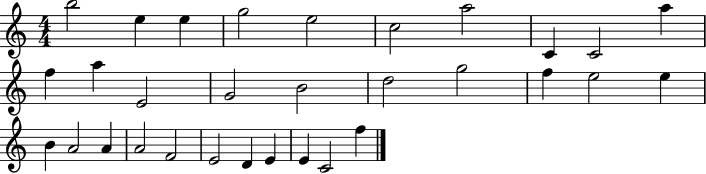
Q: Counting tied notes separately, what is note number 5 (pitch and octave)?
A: E5